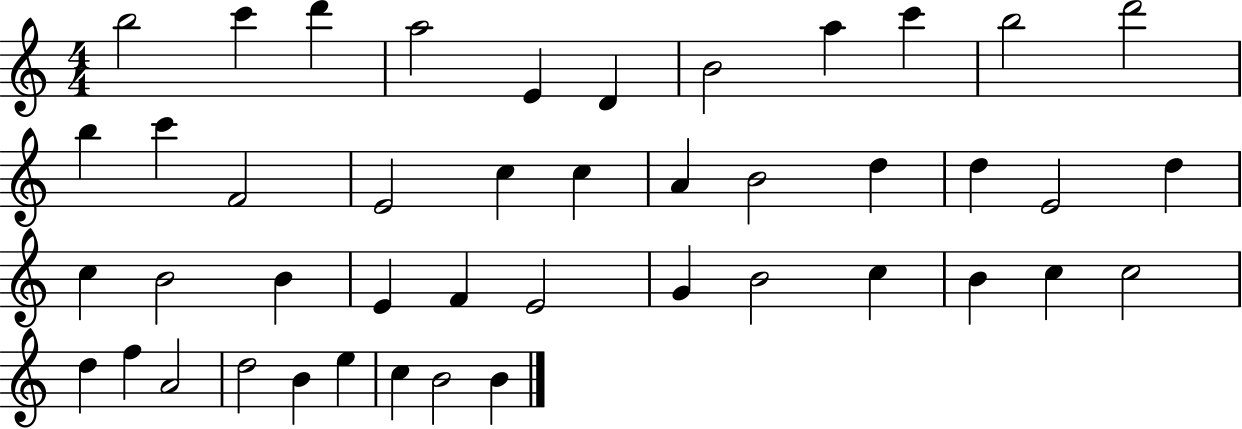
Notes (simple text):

B5/h C6/q D6/q A5/h E4/q D4/q B4/h A5/q C6/q B5/h D6/h B5/q C6/q F4/h E4/h C5/q C5/q A4/q B4/h D5/q D5/q E4/h D5/q C5/q B4/h B4/q E4/q F4/q E4/h G4/q B4/h C5/q B4/q C5/q C5/h D5/q F5/q A4/h D5/h B4/q E5/q C5/q B4/h B4/q